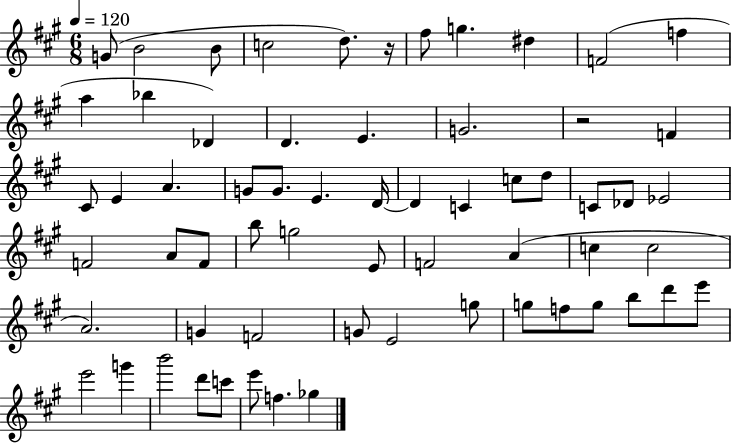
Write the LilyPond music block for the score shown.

{
  \clef treble
  \numericTimeSignature
  \time 6/8
  \key a \major
  \tempo 4 = 120
  g'8( b'2 b'8 | c''2 d''8.) r16 | fis''8 g''4. dis''4 | f'2( f''4 | \break a''4 bes''4 des'4) | d'4. e'4. | g'2. | r2 f'4 | \break cis'8 e'4 a'4. | g'8 g'8. e'4. d'16~ | d'4 c'4 c''8 d''8 | c'8 des'8 ees'2 | \break f'2 a'8 f'8 | b''8 g''2 e'8 | f'2 a'4( | c''4 c''2 | \break a'2.) | g'4 f'2 | g'8 e'2 g''8 | g''8 f''8 g''8 b''8 d'''8 e'''8 | \break e'''2 g'''4 | b'''2 d'''8 c'''8 | e'''8 f''4. ges''4 | \bar "|."
}